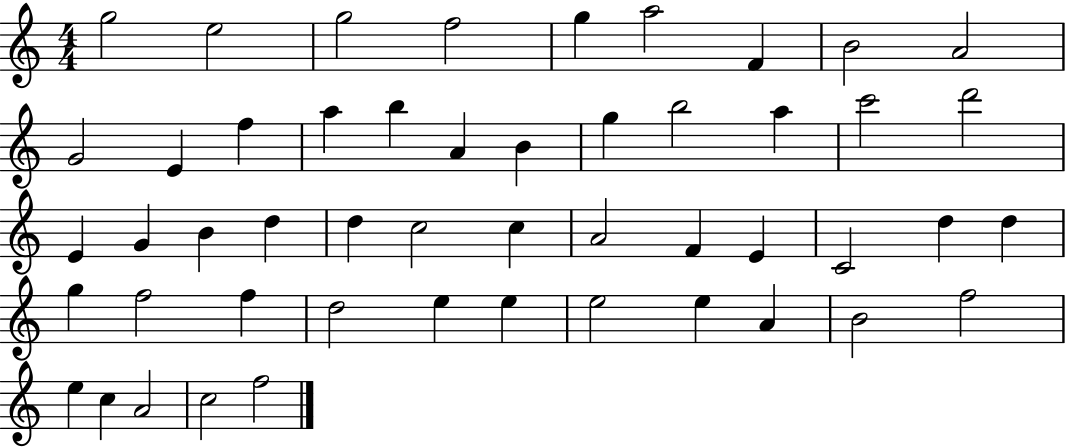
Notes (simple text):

G5/h E5/h G5/h F5/h G5/q A5/h F4/q B4/h A4/h G4/h E4/q F5/q A5/q B5/q A4/q B4/q G5/q B5/h A5/q C6/h D6/h E4/q G4/q B4/q D5/q D5/q C5/h C5/q A4/h F4/q E4/q C4/h D5/q D5/q G5/q F5/h F5/q D5/h E5/q E5/q E5/h E5/q A4/q B4/h F5/h E5/q C5/q A4/h C5/h F5/h